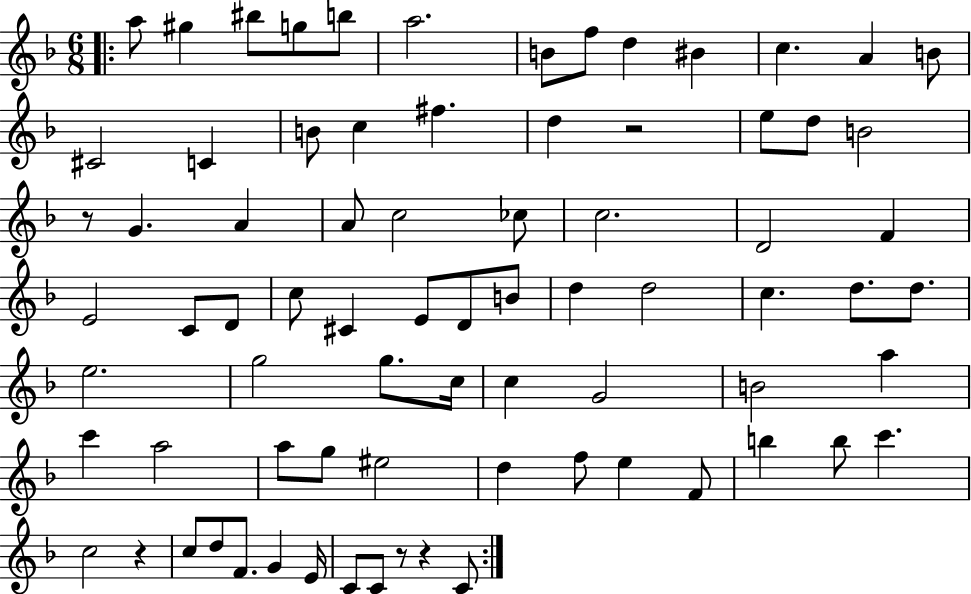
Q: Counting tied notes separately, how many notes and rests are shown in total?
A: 77